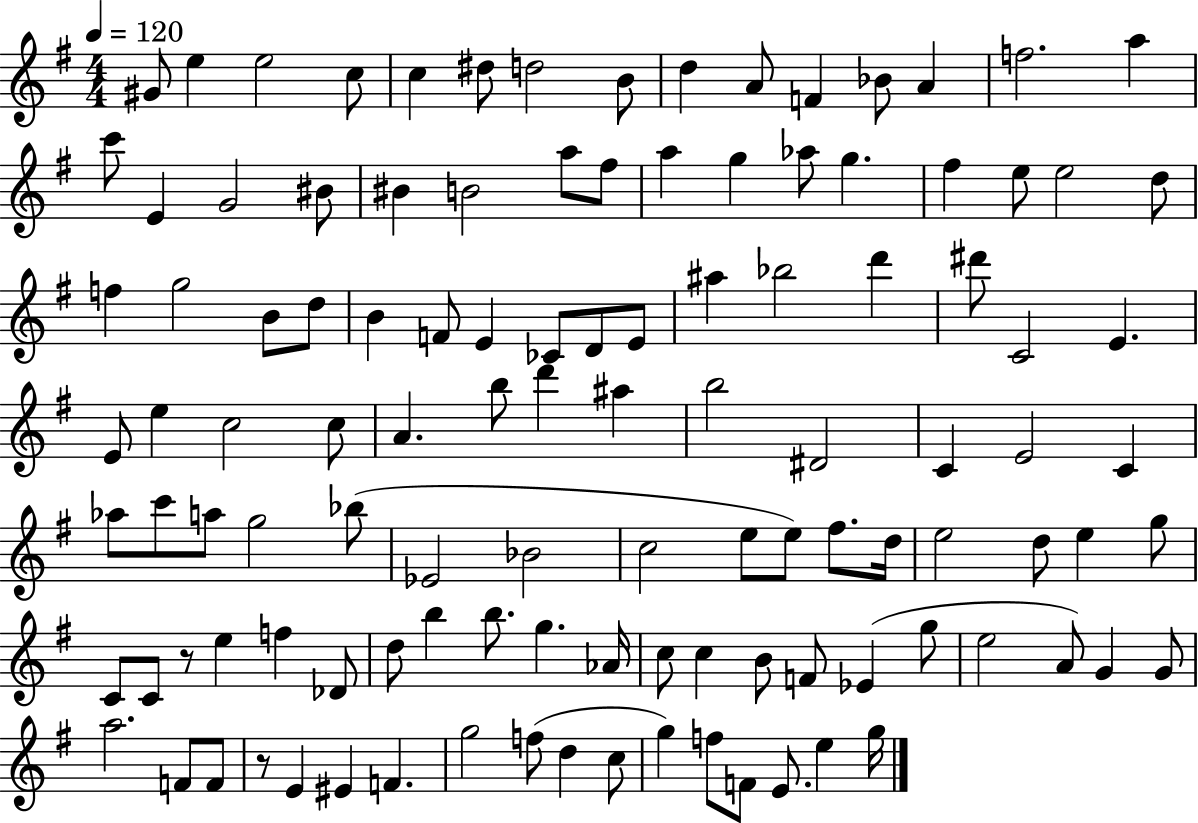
X:1
T:
M:4/4
L:1/8
Q:1/4=120
K:G
^G e2 e4 c | c2 ^d =d4 B | d2 A =F2 _B A2 | =f6 a2 |
c' E2 G4 ^B | ^B2 =B4 a f | a2 g2 _a g3 | f2 e e4 d |
=f2 g4 B d | B2 =F E2 _C D E | ^a2 _b4 d'2 | ^d' C4 E3 |
E e2 c4 c | A3 b d'2 ^a2 | b4 ^D4 | C2 E4 C2 |
_a c' =a g4 (_b | _E4 _B4 | c4 e e) f3/2 d/2 | e4 d e2 g |
C C z e2 =f2 _D | d b2 b3/2 g3 _A/2 | c c2 B =F (_E2 g | e4 A) G2 G |
a6 =F =F | z E2 ^E2 =F3 | g4 (=f d2 c | g2) =f =F E3/2 e2 g/2 |]